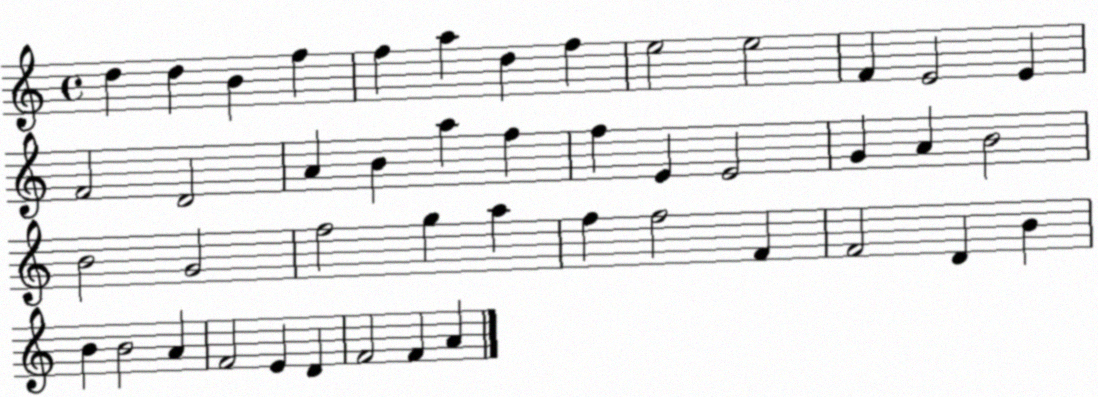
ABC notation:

X:1
T:
M:C
L:1/8
K:C
d2 d2 B2 f2 | f2 a2 d2 f2 | e4 e4 | F2 E4 E2 |
F4 D4 | A2 B2 a2 f2 | f2 E2 E4 | G2 A2 B4 |
B4 G4 | f4 g2 a2 | f2 f4 F2 | F4 D2 B2 |
B2 B4 A2 | F4 E2 D2 | F4 F2 A2 |]